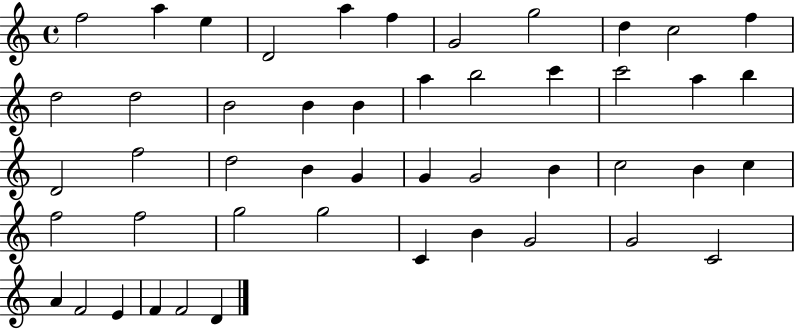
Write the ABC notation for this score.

X:1
T:
M:C
L:1/8
K:C
f4 a2 e2 | D4 a2 f2 | G4 g4 | d2 c4 f2 |
d4 d4 | B4 B2 B2 | a2 b4 c'2 | c'4 a2 b2 |
D4 f4 | d4 B2 G2 | G2 G4 B2 | c4 B2 c2 |
f4 f4 | g4 g4 | C2 B2 G4 | G4 C4 |
A2 F4 E2 | F2 F4 D2 |]